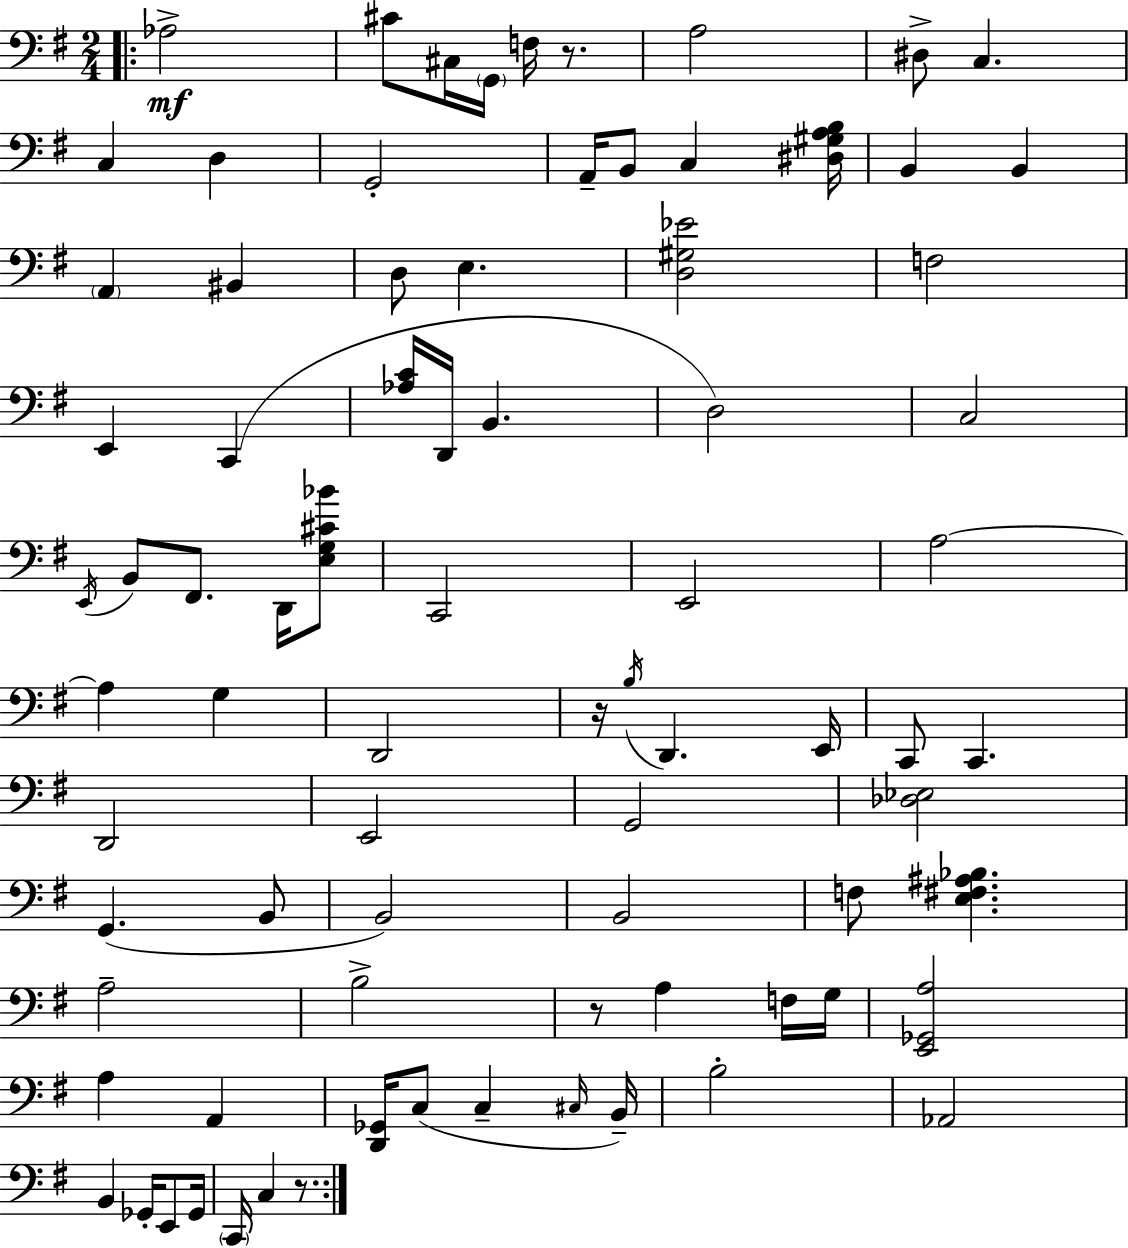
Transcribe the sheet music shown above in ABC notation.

X:1
T:
M:2/4
L:1/8
K:G clef=bass
|: !mf!!accent!_A,4 | ^C ^C,/2 G,,/2 =F,/2 z3/2 | A,4 | !accent!^D, C,3 |
C,2 D,2 | .G,,4 | !tenuto!A,,/2 B,, C,2 [^D,^G,A,B,]/2 | B,,2 B,,2 |
A,,2 ^B,,2 | D, E,3 | [D,^G,_E]4 | =F,4 |
E,,2 (C,,2 | [_A,C]/2 D,,/2 B,,3 | D,4) | C,4 |
{/E,,/2} B,, F,,3/2 D,,/2 [E,G,^C_B] | C,,4 | E,,4 | A,4- |
A,2 G,2 | D,,4 | z/2 {/B,/2} D,,3 E,,/2 | C,, C,,3 |
D,,4 | E,,4 | G,,4 | [_D,_E,]4 |
(G,,3 B,, | B,,4) | B,,4 | =F, [E,^F,^A,_B,]3 |
!tenuto!A,4 | !accent!B,4 | z A,2 =F,/2 G,/2 | [E,,_G,,A,]4 |
A,2 A,,2 | [D,,_G,,]/2 (C, !tenuto!C,2 {^C,/2} !tenuto!B,,/2) | .B,4 | _A,,4 |
B,,2 ._G,,/2 E,, _G,,/2 | C,,/2 C,2 z3/2 :|